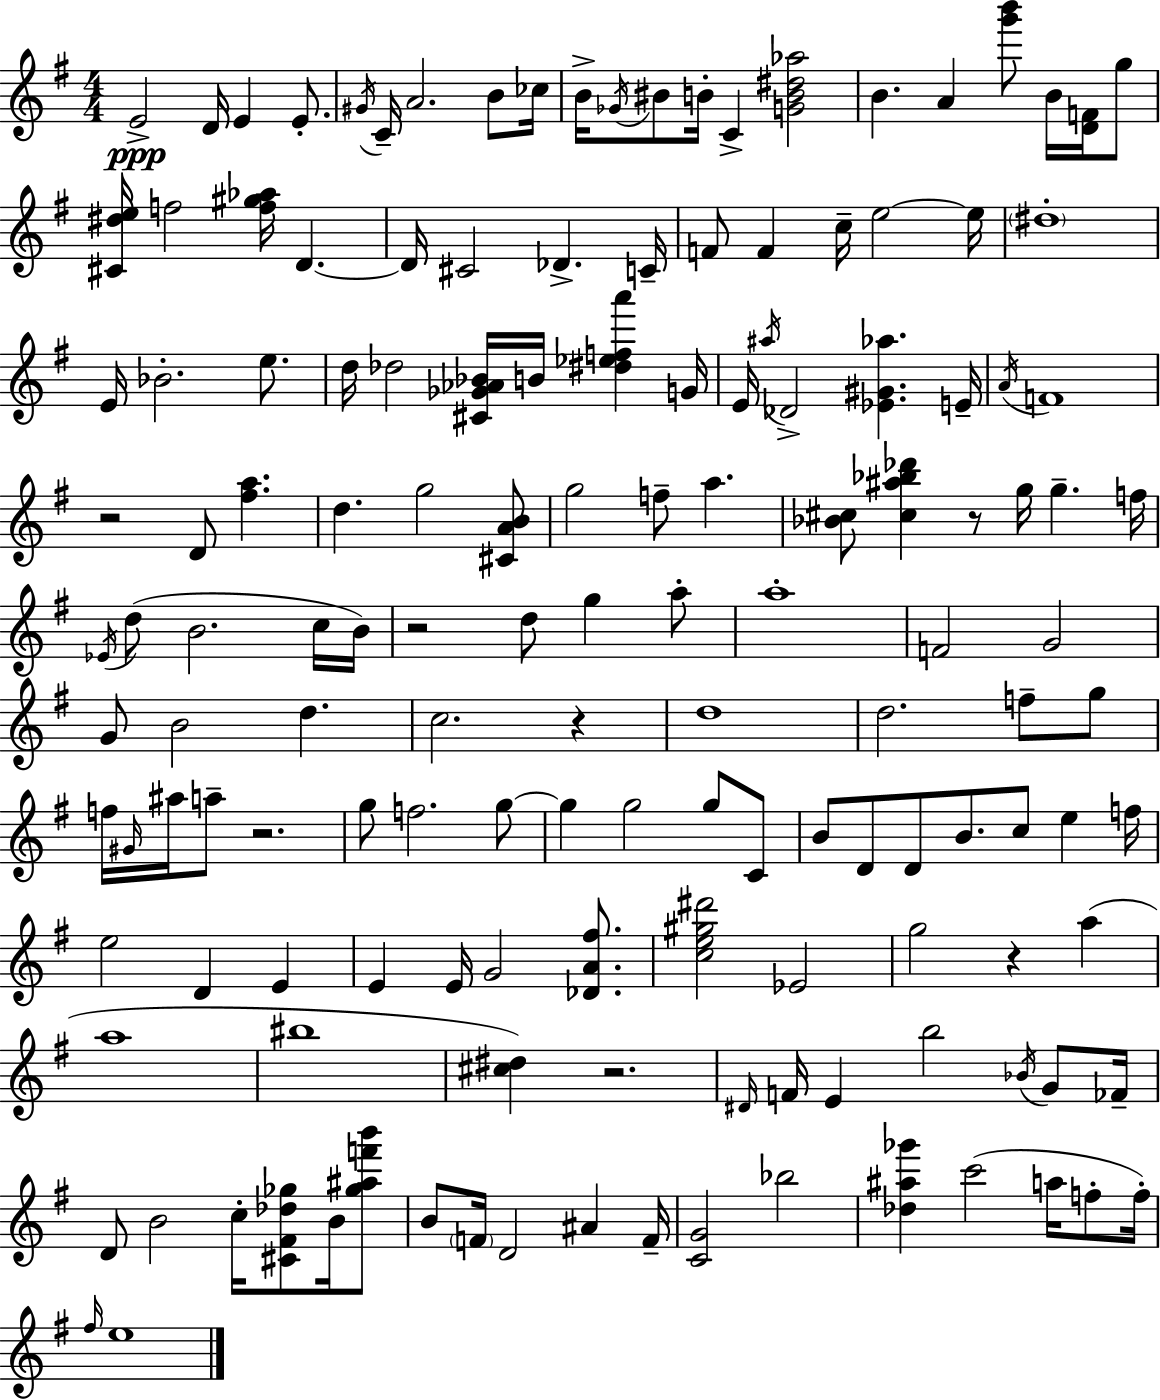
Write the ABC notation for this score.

X:1
T:
M:4/4
L:1/8
K:G
!ppp!!accent!E4 D/2 E2 .E3/2 | {/^G/2} !tenuto!C/2 A6 B _c/2 | !accent!B/2 {/_G/2} ^B .=B/2 !accent!C2 [=G=B^d_a]4 | B3 A2 [g'b'] B/2 [D=F]/2 g |
[^C^de]/2 =f4 [=f^g_a]/2 =D3- | D/2 ^C4 !accent!_D3 !tenuto!=C/2 | =F =F2 !tenuto!c/2 e4- e/2 | .^d8 |
E/2 ._B6 e3/2 | d/2 _d4 [^C_G_A_B]/2 =B/2 [^d_e=f=a']2 =G/2 | E/2 {/^a/2} !accent!_D4 [_E^G_a]3 !tenuto!=E/2 | {/A/2} =F8 |
z4 D [fa]3 | d3 g4 [^CAB] | g4 !tenuto!=f a3 | [_B^c] [^c^a_b_d']2 z g/2 !tenuto!g3 =f/2 |
{/_E/2} (d B6 c/2 B/2) | z4 d g2 .a | .a8 | =F4 G4 |
G B4 d3 | c6 z2 | d8 | d6 !tenuto!=f g |
=f/2 {^G/2} ^a/2 !tenuto!=a z6 | g =f6 g- | g2 g4 g C | B D D B3/2 c e2 =f/2 |
e4 D2 E2 | E2 E/2 G4 [_DAf]3/2 | [ce^g^d']4 _E4 | g4 z2 (a2 |
a8 | ^b8 | [^c^d]2) z6 | {^D/2} =F/2 E2 b4 {/_B/2} G !tenuto!_F/2 |
D B4 .c/2 [^CF_d_g] B/2 [_g^a=f'b'] | B =F/2 D4 ^A2 !tenuto!=F/2 | [CG]4 _b4 | [_d^a_g']2 (c'4 =a/2 .=f .=f/2) |
{f/2} e8 |]